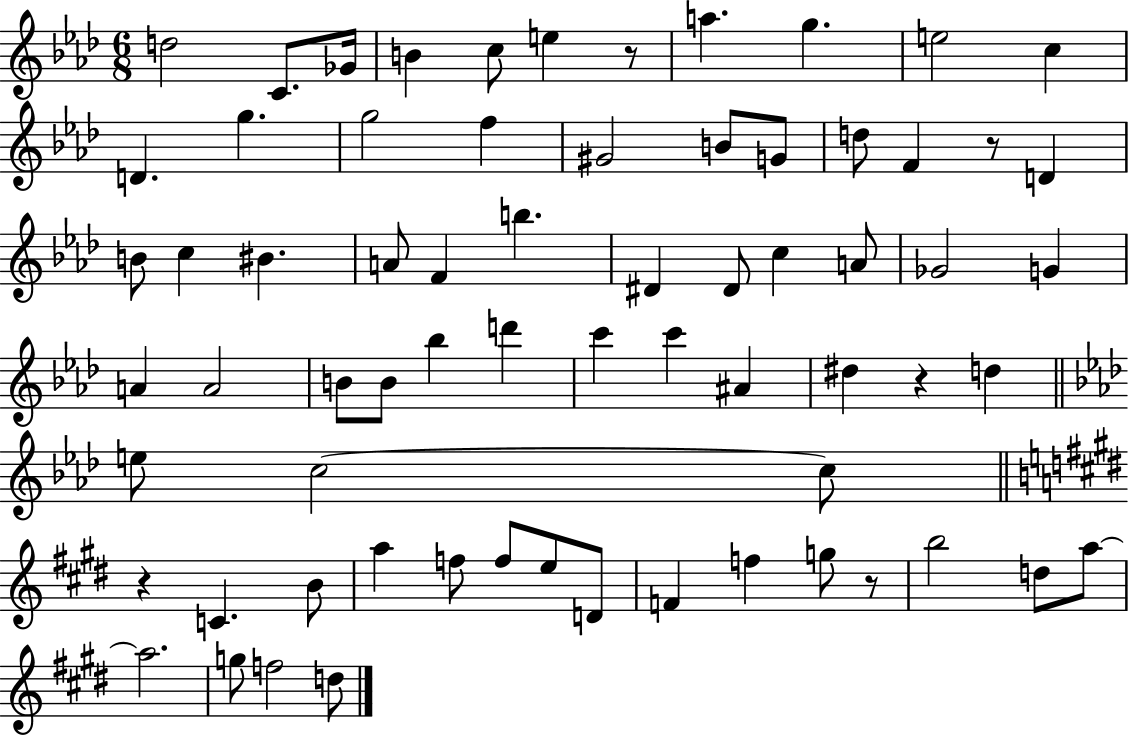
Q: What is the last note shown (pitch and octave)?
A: D5